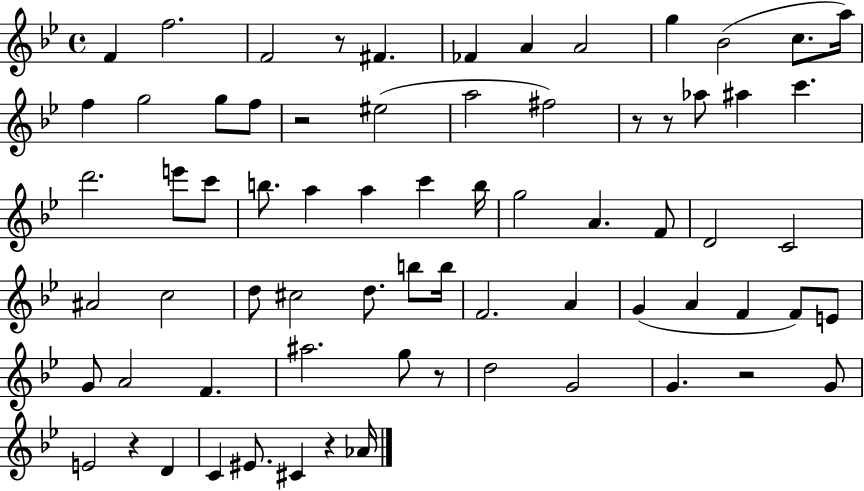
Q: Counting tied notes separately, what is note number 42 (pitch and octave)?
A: F4